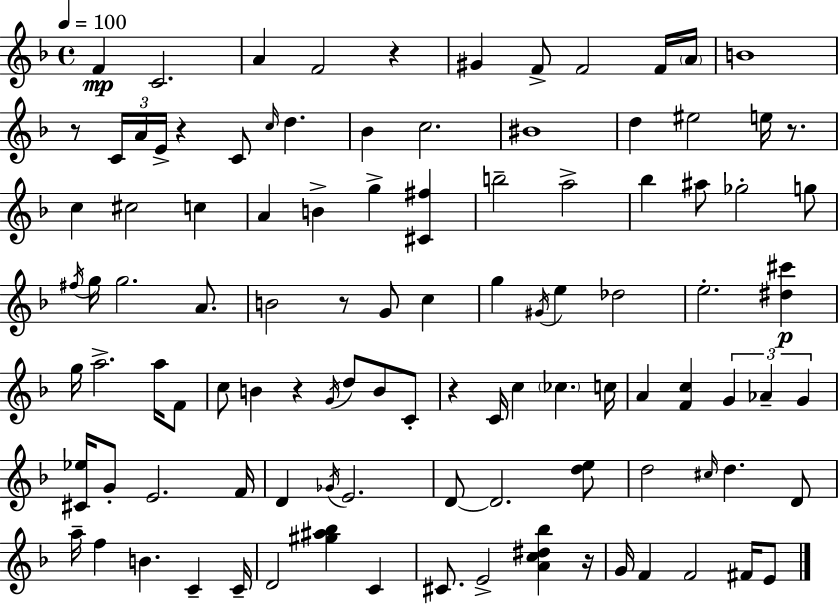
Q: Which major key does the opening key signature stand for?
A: F major